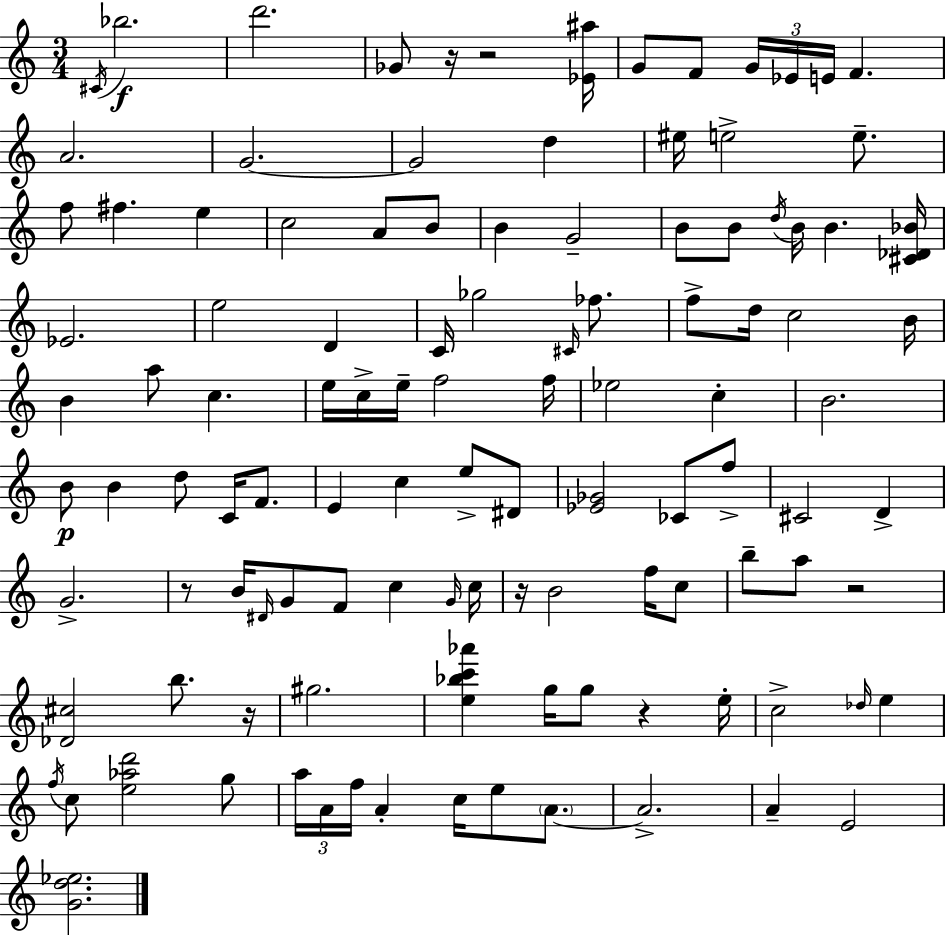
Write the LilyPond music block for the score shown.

{
  \clef treble
  \numericTimeSignature
  \time 3/4
  \key a \minor
  \acciaccatura { cis'16 }\f bes''2. | d'''2. | ges'8 r16 r2 <ees' ais''>16 | g'8 f'8 \tuplet 3/2 { g'16 ees'16 e'16 } f'4. | \break a'2. | g'2.~ | g'2 d''4 | eis''16 e''2-> e''8.-- | \break f''8 fis''4. e''4 | c''2 a'8 b'8 | b'4 g'2-- | b'8 b'8 \acciaccatura { d''16 } b'16 b'4. <cis' des' bes'>16 | \break ees'2. | e''2 d'4 | c'16 ges''2 \grace { cis'16 } fes''8. | f''8-> d''16 c''2 b'16 | \break b'4 a''8 c''4. | e''16 c''16-> e''16-- f''2 f''16 | ees''2 c''4-. | b'2. | \break b'8\p b'4 d''8 c'16 f'8. | e'4 c''4 e''8-> dis'8 | <ees' ges'>2 ces'8 f''8-> | cis'2 d'4-> | \break g'2.-> | r8 b'16 \grace { dis'16 } g'8 f'8 c''4 \grace { g'16 } c''16 | r16 b'2 f''16 c''8 | b''8-- a''8 r2 | \break <des' cis''>2 b''8. r16 | gis''2. | <e'' bes'' c''' aes'''>4 g''16 g''8 r4 e''16-. | c''2-> \grace { des''16 } e''4 | \break \acciaccatura { f''16 } c''8 <e'' aes'' d'''>2 g''8 | \tuplet 3/2 { a''16 a'16 f''16 } a'4-. c''16 e''8 \parenthesize a'8.~ | a'2.-> | a'4-- e'2 | \break <g' d'' ees''>2. | \bar "|."
}